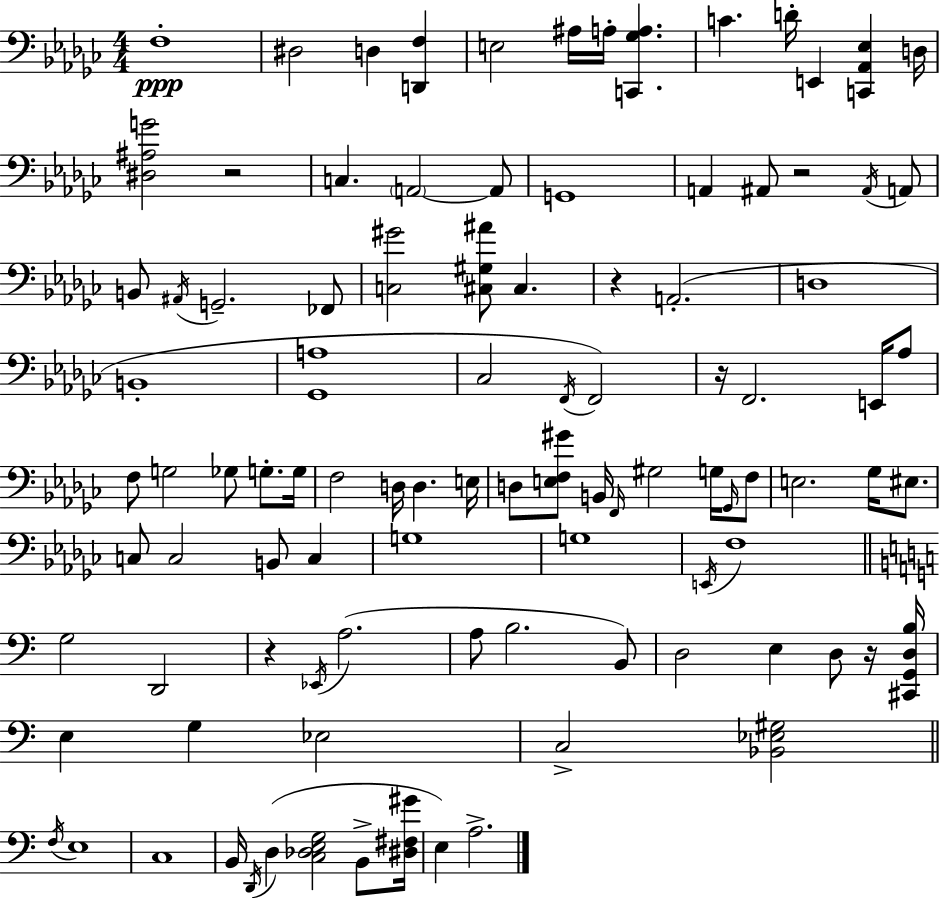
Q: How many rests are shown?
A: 6